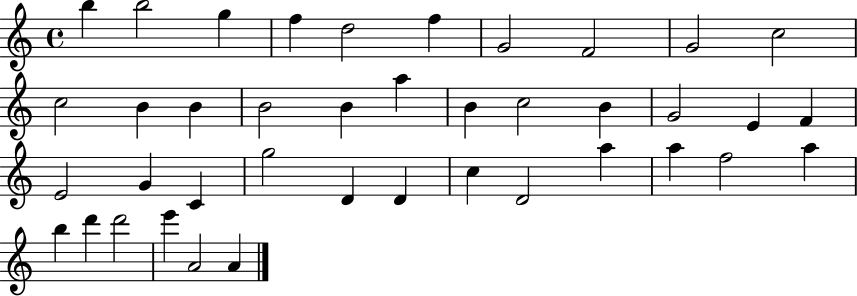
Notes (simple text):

B5/q B5/h G5/q F5/q D5/h F5/q G4/h F4/h G4/h C5/h C5/h B4/q B4/q B4/h B4/q A5/q B4/q C5/h B4/q G4/h E4/q F4/q E4/h G4/q C4/q G5/h D4/q D4/q C5/q D4/h A5/q A5/q F5/h A5/q B5/q D6/q D6/h E6/q A4/h A4/q